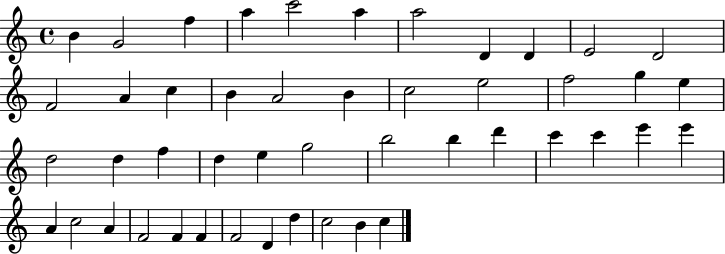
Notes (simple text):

B4/q G4/h F5/q A5/q C6/h A5/q A5/h D4/q D4/q E4/h D4/h F4/h A4/q C5/q B4/q A4/h B4/q C5/h E5/h F5/h G5/q E5/q D5/h D5/q F5/q D5/q E5/q G5/h B5/h B5/q D6/q C6/q C6/q E6/q E6/q A4/q C5/h A4/q F4/h F4/q F4/q F4/h D4/q D5/q C5/h B4/q C5/q